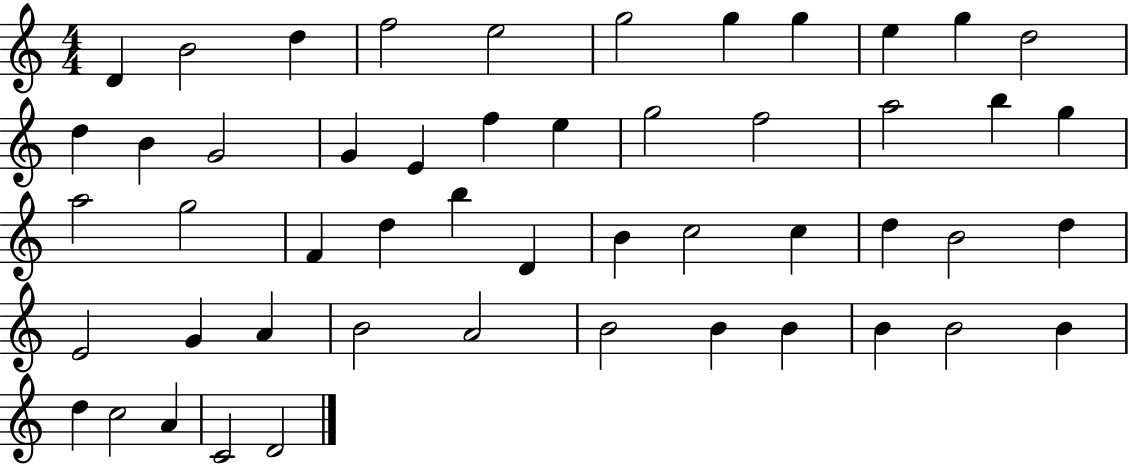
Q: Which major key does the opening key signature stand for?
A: C major